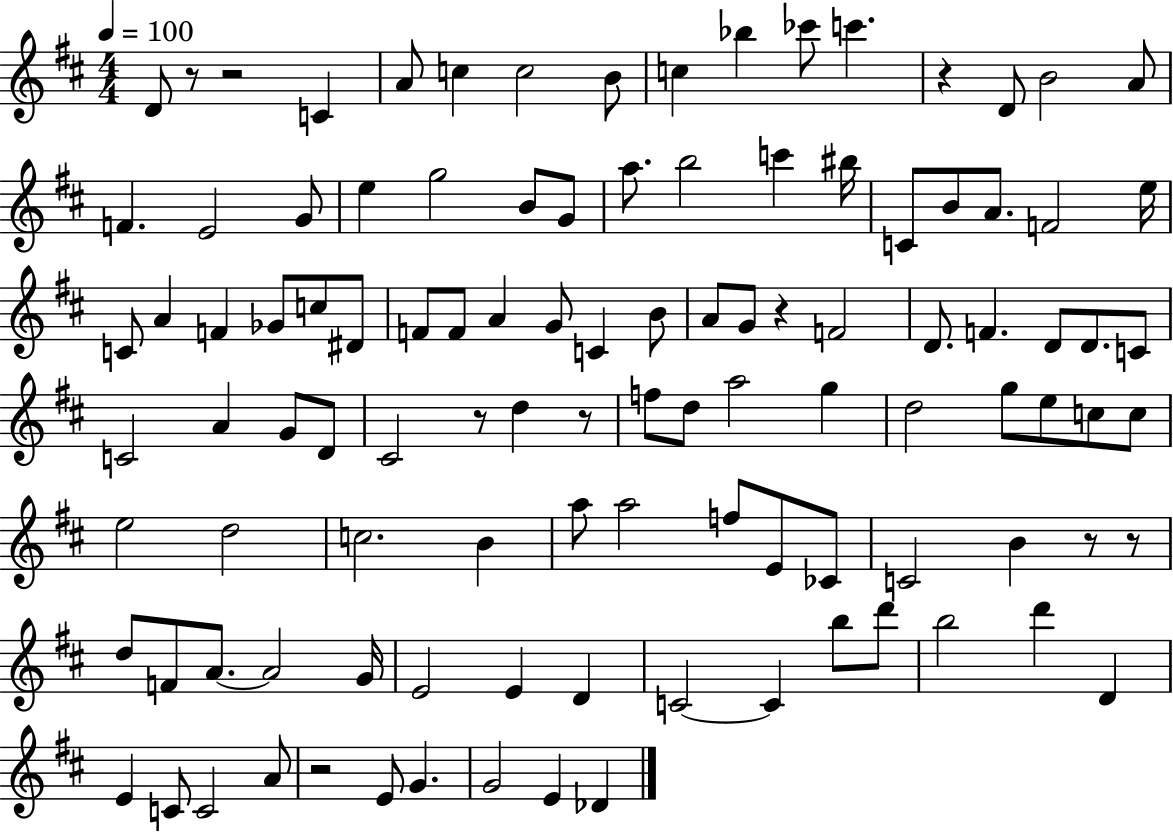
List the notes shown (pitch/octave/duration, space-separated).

D4/e R/e R/h C4/q A4/e C5/q C5/h B4/e C5/q Bb5/q Cb6/e C6/q. R/q D4/e B4/h A4/e F4/q. E4/h G4/e E5/q G5/h B4/e G4/e A5/e. B5/h C6/q B#5/s C4/e B4/e A4/e. F4/h E5/s C4/e A4/q F4/q Gb4/e C5/e D#4/e F4/e F4/e A4/q G4/e C4/q B4/e A4/e G4/e R/q F4/h D4/e. F4/q. D4/e D4/e. C4/e C4/h A4/q G4/e D4/e C#4/h R/e D5/q R/e F5/e D5/e A5/h G5/q D5/h G5/e E5/e C5/e C5/e E5/h D5/h C5/h. B4/q A5/e A5/h F5/e E4/e Cb4/e C4/h B4/q R/e R/e D5/e F4/e A4/e. A4/h G4/s E4/h E4/q D4/q C4/h C4/q B5/e D6/e B5/h D6/q D4/q E4/q C4/e C4/h A4/e R/h E4/e G4/q. G4/h E4/q Db4/q